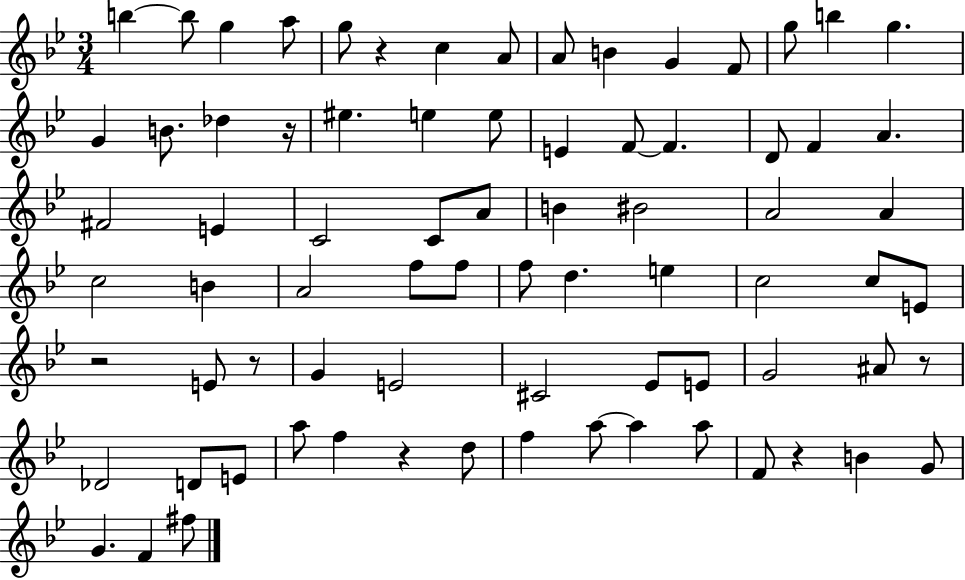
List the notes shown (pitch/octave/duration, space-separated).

B5/q B5/e G5/q A5/e G5/e R/q C5/q A4/e A4/e B4/q G4/q F4/e G5/e B5/q G5/q. G4/q B4/e. Db5/q R/s E#5/q. E5/q E5/e E4/q F4/e F4/q. D4/e F4/q A4/q. F#4/h E4/q C4/h C4/e A4/e B4/q B#4/h A4/h A4/q C5/h B4/q A4/h F5/e F5/e F5/e D5/q. E5/q C5/h C5/e E4/e R/h E4/e R/e G4/q E4/h C#4/h Eb4/e E4/e G4/h A#4/e R/e Db4/h D4/e E4/e A5/e F5/q R/q D5/e F5/q A5/e A5/q A5/e F4/e R/q B4/q G4/e G4/q. F4/q F#5/e